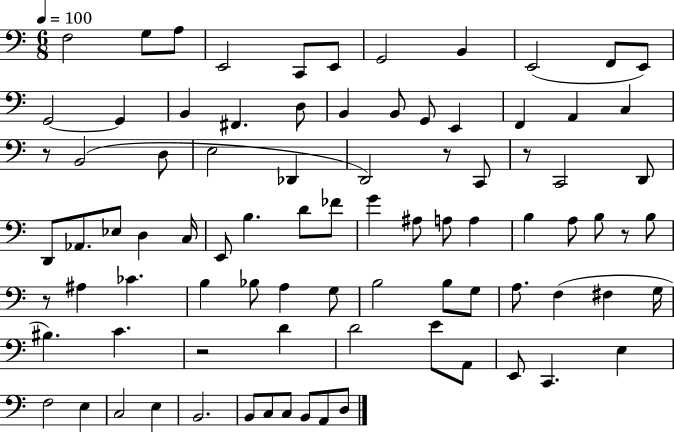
F3/h G3/e A3/e E2/h C2/e E2/e G2/h B2/q E2/h F2/e E2/e G2/h G2/q B2/q F#2/q. D3/e B2/q B2/e G2/e E2/q F2/q A2/q C3/q R/e B2/h D3/e E3/h Db2/q D2/h R/e C2/e R/e C2/h D2/e D2/e Ab2/e. Eb3/e D3/q C3/s E2/e B3/q. D4/e Fb4/e G4/q A#3/e A3/e A3/q B3/q A3/e B3/e R/e B3/e R/e A#3/q Cb4/q. B3/q Bb3/e A3/q G3/e B3/h B3/e G3/e A3/e. F3/q F#3/q G3/s B#3/q. C4/q. R/h D4/q D4/h E4/e A2/e E2/e C2/q. E3/q F3/h E3/q C3/h E3/q B2/h. B2/e C3/e C3/e B2/e A2/e D3/e